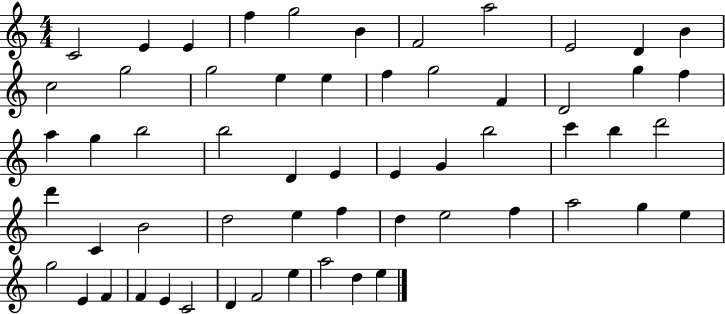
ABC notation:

X:1
T:
M:4/4
L:1/8
K:C
C4 E2 E2 | f2 g4 B2 | F4 a4 | E4 D2 B2 |
c4 g4 | g4 e2 e2 | f2 g4 F2 | D4 g2 f2 |
a2 g2 b4 | b4 D2 E2 | E2 G2 b4 | c'2 b2 d'4 |
d'2 C2 B4 | d4 e2 f2 | d2 e4 f2 | a4 g2 e2 |
g4 E2 F2 | F2 E2 C4 | D2 F4 e2 | a4 d2 e2 |]